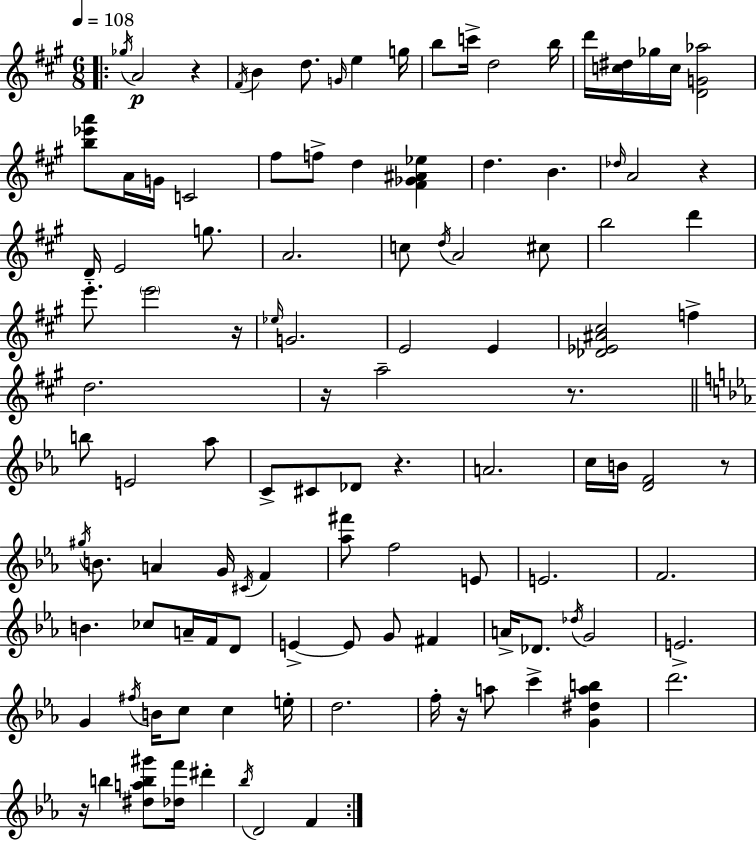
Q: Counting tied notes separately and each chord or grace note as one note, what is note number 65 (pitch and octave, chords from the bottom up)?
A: F4